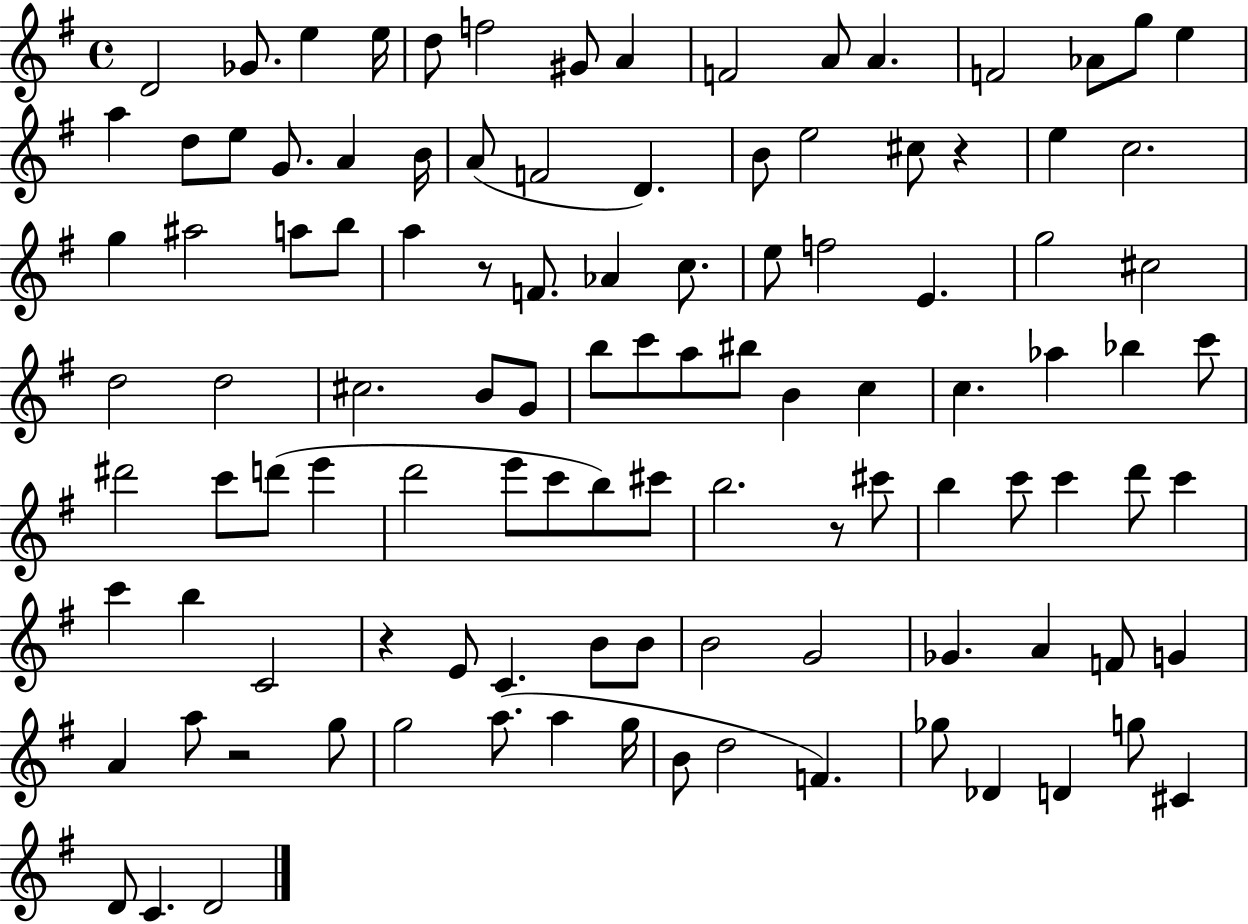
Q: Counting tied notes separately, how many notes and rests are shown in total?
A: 109